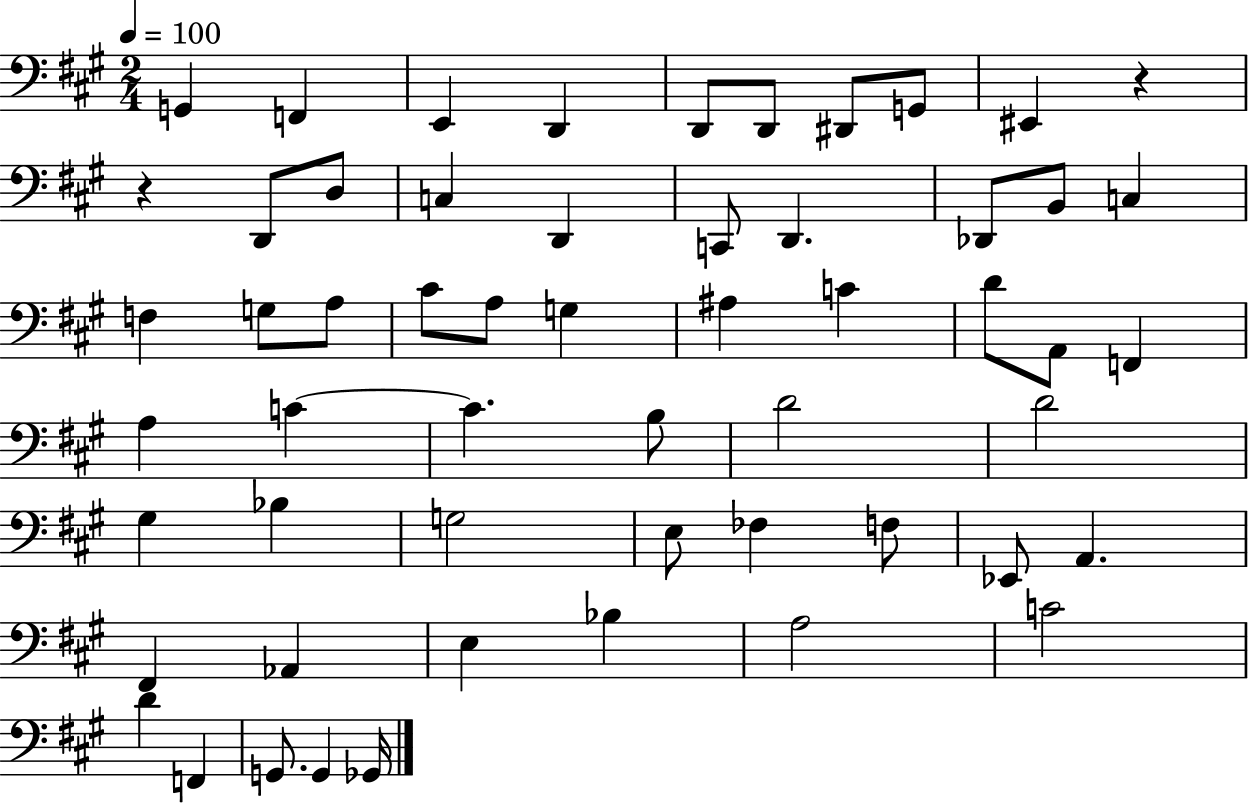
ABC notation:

X:1
T:
M:2/4
L:1/8
Q:1/4=100
K:A clef=bass
=G,,2 =F,,2 | E,,2 D,,2 | D,, D,, ^D,, =G,, | ^E,,2 z2 |
z2 D,, D, | =C,2 D,,2 | =C,, D,,3 | _D,, B,, =C,2 |
=F,2 =G, A, | C A, =G,2 | ^A,2 =C2 | D A,, =F,,2 |
A,2 =C2- | =C3 B, | D4 | D4 |
G,2 _B,2 | =G,4 | E, _F,2 =F, | _E,, A,,3 |
F,,2 _A,,2 | E,2 _B,2 | A,4 | =C4 |
D2 =F,,2 | =G,,3/2 =G,,2 _G,,/2 |]